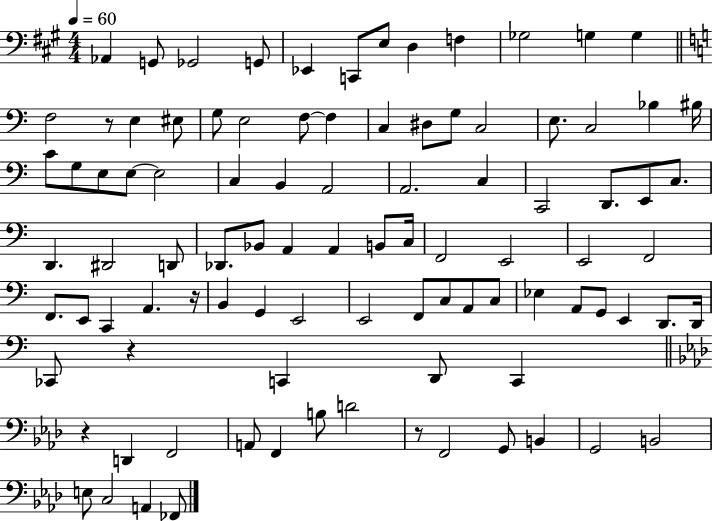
X:1
T:
M:4/4
L:1/8
Q:1/4=60
K:A clef=bass
_A,,2 =G,, _G,,4 =G,, | _E,,2 =C,, =E, D,2 =F,2 | _G,4 =G,2 =G,2 ||
K:C clef=bass
F,4 z E,2 ^E, | G, E,4 F,- F,2 | C,2 ^D, G, C,4 | E,3/2 C,4 _B,2 ^B,/2 |
C G, E, E,- E,4 | C,2 B,,2 A,,4 | A,,6 C,2 | C,,4 D,,3/2 E,, C,3/2 |
D,,3 ^D,,4 =D,, | _D,,3/2 _B,, A,,2 A,,2 =B,, C,/2 | F,,4 E,,4 | E,,4 F,,4 |
F,,3/2 E,, C,,2 A,,3 z/2 | B,,2 G,,2 E,,4 | E,,4 F,, C, A,, C, | _E,2 A,, G,, =E,,2 D,,3/2 D,,/2 |
_C,, z2 =C,,2 D,, =C,,2 ||
K:Fm clef=bass
z2 =D,,2 F,,4 | =A,, F,,2 =B, =D4 | z F,,4 G,, =B,,2 | G,,4 =B,,4 |
=E, C,4 =A,,2 _F,, |]